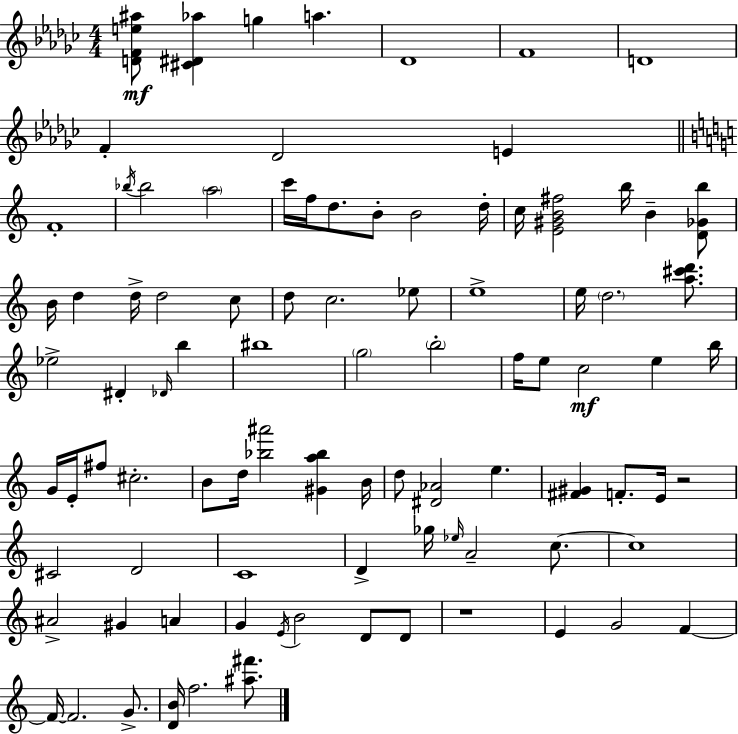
[D4,F4,E5,A#5]/e [C#4,D#4,Ab5]/q G5/q A5/q. Db4/w F4/w D4/w F4/q Db4/h E4/q F4/w {Bb5/s} Bb5/h A5/h C6/s F5/s D5/e. B4/e B4/h D5/s C5/s [E4,G#4,B4,F#5]/h B5/s B4/q [D4,Gb4,B5]/e B4/s D5/q D5/s D5/h C5/e D5/e C5/h. Eb5/e E5/w E5/s D5/h. [A5,C#6,D6]/e. Eb5/h D#4/q {Db4/s} B5/q B#5/w G5/h B5/h F5/s E5/e C5/h E5/q B5/s G4/s E4/s F#5/e C#5/h. B4/e D5/s [Bb5,A#6]/h [G#4,A5,Bb5]/q B4/s D5/e [D#4,Ab4]/h E5/q. [F#4,G#4]/q F4/e. E4/s R/h C#4/h D4/h C4/w D4/q Gb5/s {Eb5/s} A4/h C5/e. C5/w A#4/h G#4/q A4/q G4/q {E4/s} B4/h D4/e D4/e R/w E4/q G4/h F4/q F4/s F4/h. G4/e. [D4,B4]/s F5/h. [A#5,F#6]/e.